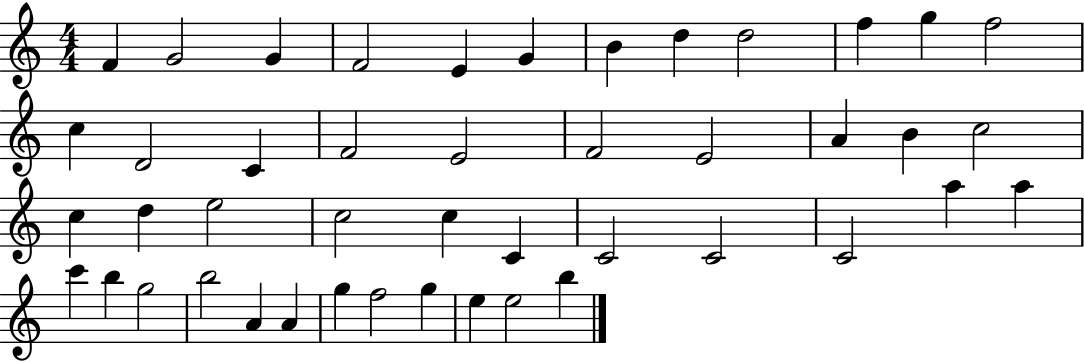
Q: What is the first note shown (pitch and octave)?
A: F4